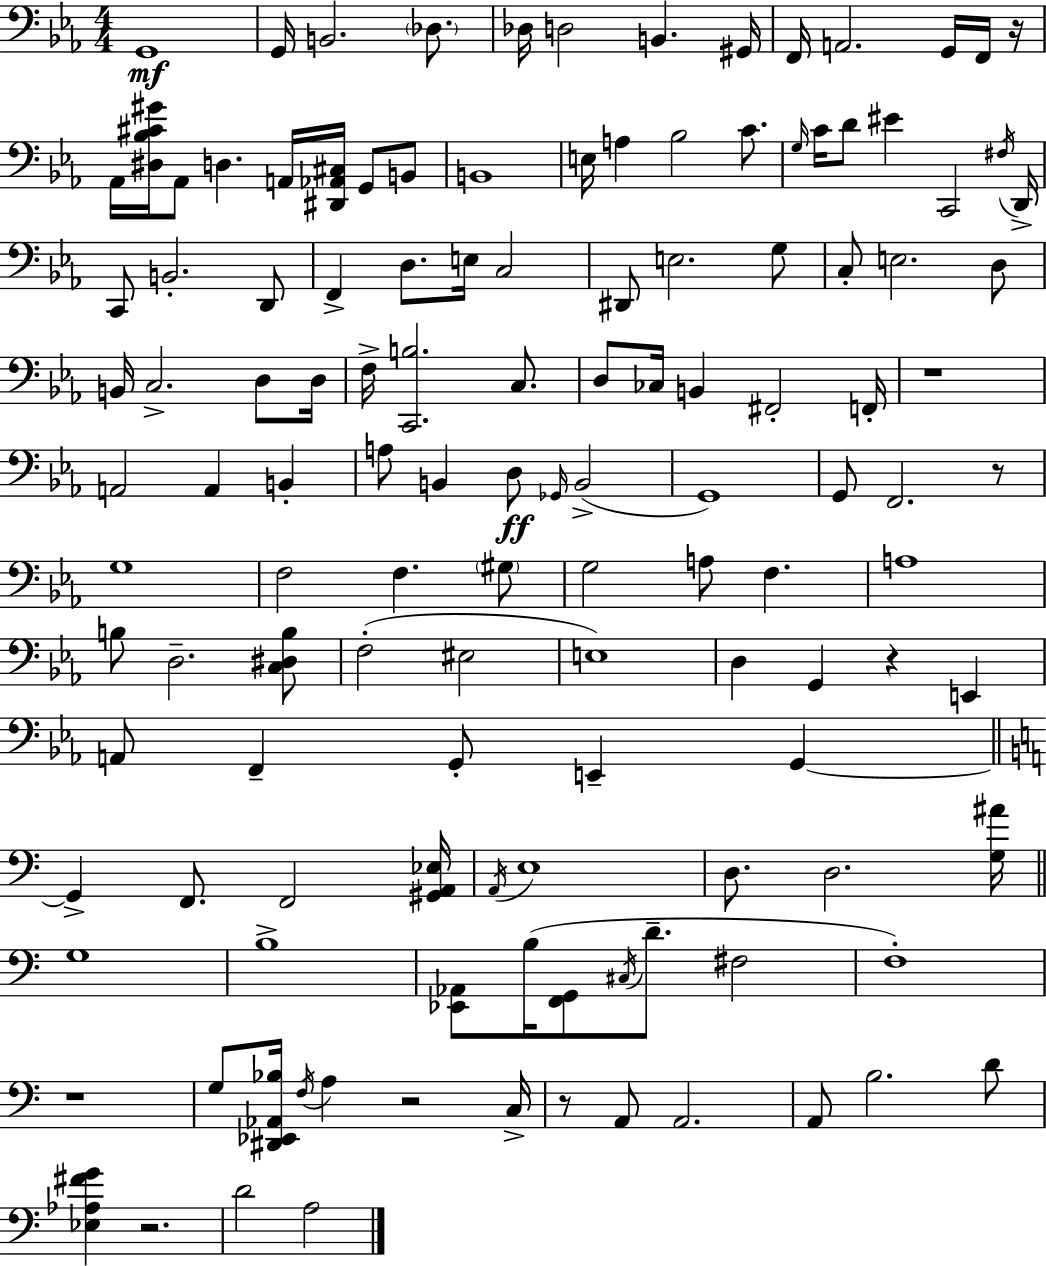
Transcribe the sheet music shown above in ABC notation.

X:1
T:
M:4/4
L:1/8
K:Cm clef=bass
!mf!G,,8 | G,,/2 =B,,6 _D,3/2 | _D,/2 =D,4 =B,,3 ^G,,/2 | F,,/2 =A,,6 G,,/2 F,,/2 z/2 |
A,,/2 [^D,B,^C^G]/2 A,, =D,3 =A,,/2 [^D,,_A,,^C,]/2 =G,, =B,, | =B,,8 | =E,/2 =A,2 B,4 C3/2 | {G,/2} C/2 D ^E2 C,,4 {/^F,/2} !accent!D,,/2 |
C,, .=B,,6 D,, | !accent!F,,2 D,3/2 =E,/2 C,4 | ^D,, =E,6 G, | .C, =E,6 D, |
=B,,/2 !accent!C,6 D, D,/2 | !accent!F,/2 [C,,=B,]6 C,3/2 | D, _C,/2 =B,,2 .^F,,4 .=F,,/2 | z8 |
=A,,4 =A,,2 .=B,,2 | =A, =B,,2 !ff!D, {_G,,/2} (!accent!=B,,4 | G,,8) | G,, F,,6 z |
G,8 | F,4 F,3 ^G, | G,4 =A, F,3 | =A,8 |
=B, !tenuto!D,6 [C,^D,=B,] | (.F,4 ^E,4 | =E,8) | D,2 G,,2 z2 =E,,2 |
=A,, !tenuto!F,,2 .G,, !tenuto!=E,,2 G,,2- ||
K:C clef=bass
!accent!G,,2 F,,3/2 F,,4 [^G,,A,,_E,]/2 | {/A,,/2} E,8 | D,3/2 D,6 [G,^A]/2 ||
K:C clef=bass
G,8 | !accent!B,8 | [_E,,_A,,] (B,/2 [F,,G,,] {/^C,/2} !tenuto!D3/2 ^F,4 | .F,8) |
z8 | G, [^D,,_E,,_A,,_B,]/2 {/F,/2} =A,2 z4 !accent!C,/2 | z A,, A,,6 | A,, B,6 D |
[_E,_A,^FG]2 z6 | D4 A,4 |]